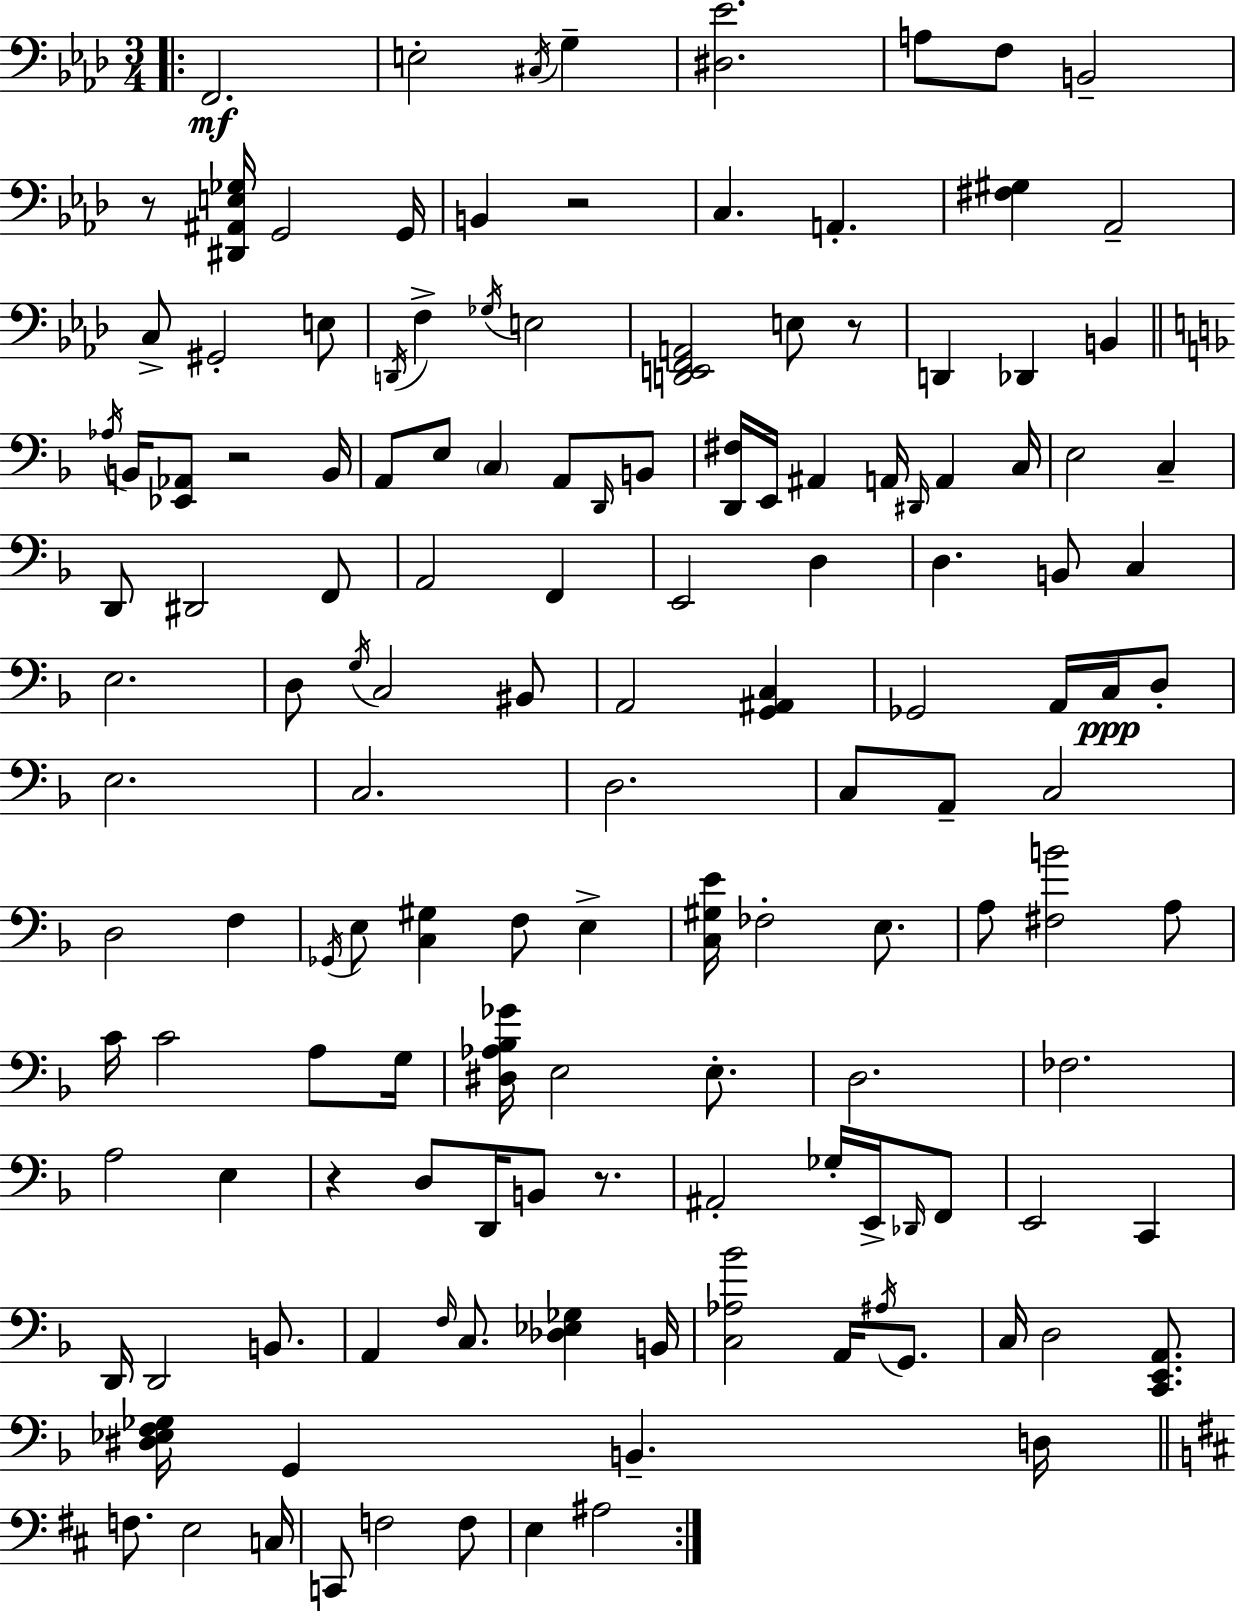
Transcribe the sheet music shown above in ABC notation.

X:1
T:
M:3/4
L:1/8
K:Ab clef=bass
|: !mf!F,,6 | .=E,4 {/^C,/2} !tenuto!G,2 | [^D,E]6 | =A, F, !tenuto!=B,,4 |
z [^D,,^A,,=E,_G,]/2 =G,,4 =G,,/2 | =B,,2 z4 | C,3 .=A,,3 | [^F,^G,]2 !tenuto!A,,4 |
!accent!C, .^G,,4 =E, | {/=D,,/2} !accent!F,2 {/_G,/2} =E,4 | [=D,,=E,,F,,=A,,]4 =E, z | =D,,2 _D,,2 =B,,2 ||
K:F clef=bass
{/_A,/2} =B,,/2 [_E,,_A,,] z4 =B,,/2 | A,, E, C,2 A,, {D,,/2} =B,, | [D,,^F,]/2 E,,/2 ^A,,2 =A,,/2 {^D,,/2} =A,,2 C,/2 | E,4 !tenuto!C,2 |
D,, ^D,,4 F,, | A,,4 F,,2 | E,,4 D,2 | D,3 =B,, C,2 |
E,6 | D, {/G,/2} C,4 ^B,, | A,,4 [G,,^A,,C,]2 | _G,,4 A,,/2 !ppp!C,/2 .D, |
E,6 | C,6 | D,6 | C, !tenuto!A,, C,4 |
D,4 F,2 | {/_G,,/2} E, [C,^G,]2 F, !accent!E,2 | [C,^G,E]/2 ._F,4 E,3/2 | A, [^F,=B]4 A, |
C/2 C4 A, G,/2 | [^D,_A,B,_G]/2 E,4 .E,3/2 | D,6 | _F,6 |
A,4 E,2 | z2 D, D,,/2 =B,, z3/2 | .^A,,4 ._G,/2 !accent!E,,/2 {_D,,/2} F,, | E,,4 C,,2 |
D,,/2 D,,4 =B,,3/2 | A,,2 {F,/2} C,3/2 [_D,_E,_G,]2 =B,,/2 | [C,_A,B]4 =A,,/2 {/^A,/2} G,,3/2 | C,/2 D,4 [C,,E,,A,,]3/2 |
[^D,_E,F,_G,]/2 =G,,2 !tenuto!=B,,3 =D,/2 ||
K:D clef=bass
=F,3/2 E,4 =C,/2 | =C,, =F,4 =F, | E,2 ^A,4 :|